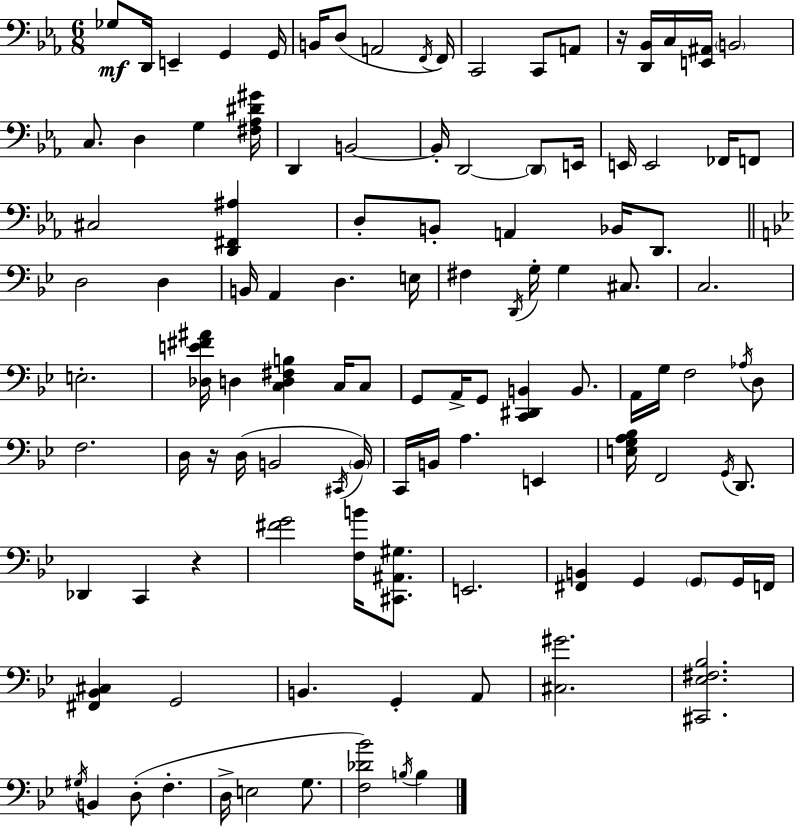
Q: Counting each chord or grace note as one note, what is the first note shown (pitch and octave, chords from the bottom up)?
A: Gb3